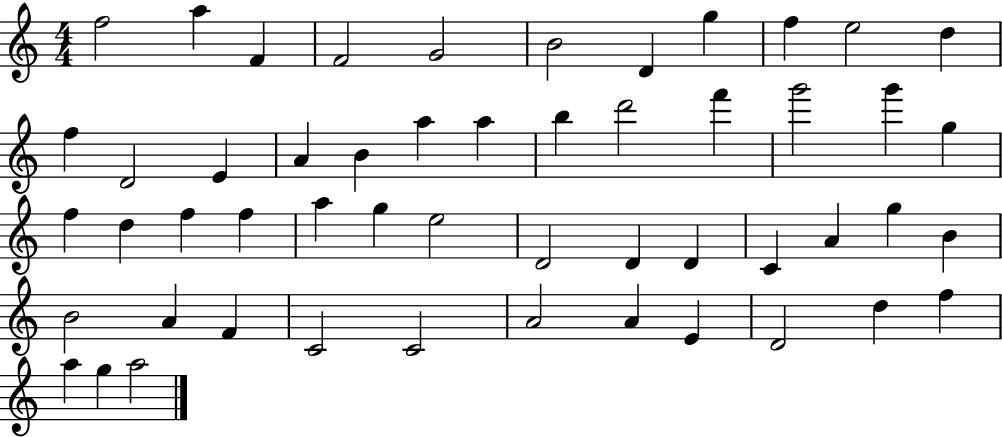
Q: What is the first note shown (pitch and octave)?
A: F5